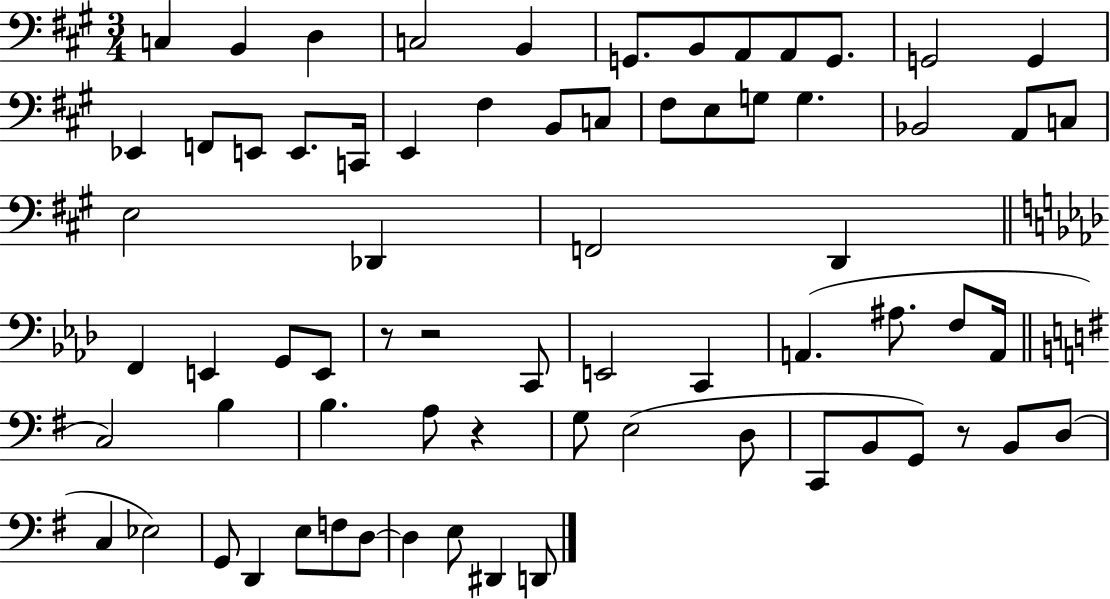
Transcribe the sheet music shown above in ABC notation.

X:1
T:
M:3/4
L:1/8
K:A clef=bass
=C,2 B,,2 D,2 | =C,4 B,,2 | =G,,3/2 B,, A,, A,, =G,,3/2 | =G,,4 =G,,2 |
_E,,2 =F,, =E,, =E,,3/2 =C,,/2 | E,,2 F,2 B,, =C, | F, E, =G, =G,3 | _B,,4 A,, =C, |
E,4 _D,,2 | =F,,4 D,,2 ||
K:Ab clef=bass
F,,2 =E,,2 G,, =E,, | z z4 C,, | =E,,4 C,,2 | (=A,,3 ^A,3/2 F, =A,,/2 ||
K:G clef=bass
C,4) B,2 | B,3 A, z2 | G, (E,4 D, | C,, B,, G,,) z B,, (D, |
C,2 _E,4) | G,, D,,2 E, =F, D,- | D,2 E, ^D,,2 =D,, |]